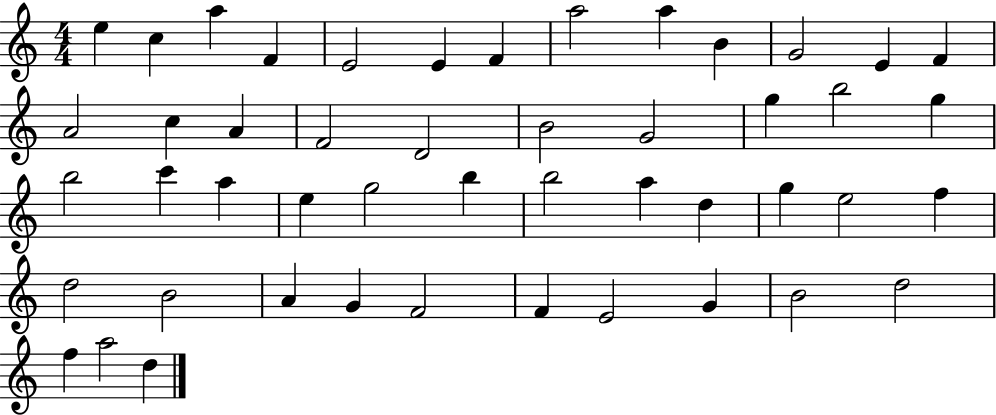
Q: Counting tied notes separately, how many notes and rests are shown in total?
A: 48